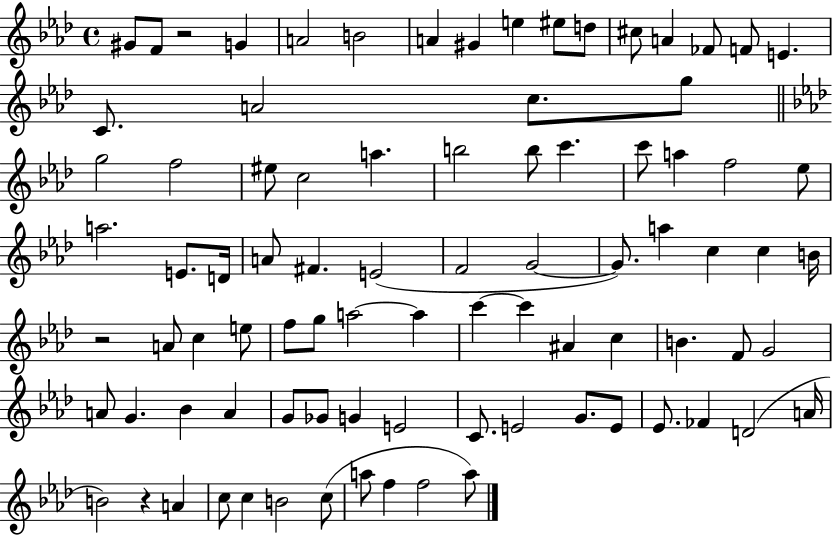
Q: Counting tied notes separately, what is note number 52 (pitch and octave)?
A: C6